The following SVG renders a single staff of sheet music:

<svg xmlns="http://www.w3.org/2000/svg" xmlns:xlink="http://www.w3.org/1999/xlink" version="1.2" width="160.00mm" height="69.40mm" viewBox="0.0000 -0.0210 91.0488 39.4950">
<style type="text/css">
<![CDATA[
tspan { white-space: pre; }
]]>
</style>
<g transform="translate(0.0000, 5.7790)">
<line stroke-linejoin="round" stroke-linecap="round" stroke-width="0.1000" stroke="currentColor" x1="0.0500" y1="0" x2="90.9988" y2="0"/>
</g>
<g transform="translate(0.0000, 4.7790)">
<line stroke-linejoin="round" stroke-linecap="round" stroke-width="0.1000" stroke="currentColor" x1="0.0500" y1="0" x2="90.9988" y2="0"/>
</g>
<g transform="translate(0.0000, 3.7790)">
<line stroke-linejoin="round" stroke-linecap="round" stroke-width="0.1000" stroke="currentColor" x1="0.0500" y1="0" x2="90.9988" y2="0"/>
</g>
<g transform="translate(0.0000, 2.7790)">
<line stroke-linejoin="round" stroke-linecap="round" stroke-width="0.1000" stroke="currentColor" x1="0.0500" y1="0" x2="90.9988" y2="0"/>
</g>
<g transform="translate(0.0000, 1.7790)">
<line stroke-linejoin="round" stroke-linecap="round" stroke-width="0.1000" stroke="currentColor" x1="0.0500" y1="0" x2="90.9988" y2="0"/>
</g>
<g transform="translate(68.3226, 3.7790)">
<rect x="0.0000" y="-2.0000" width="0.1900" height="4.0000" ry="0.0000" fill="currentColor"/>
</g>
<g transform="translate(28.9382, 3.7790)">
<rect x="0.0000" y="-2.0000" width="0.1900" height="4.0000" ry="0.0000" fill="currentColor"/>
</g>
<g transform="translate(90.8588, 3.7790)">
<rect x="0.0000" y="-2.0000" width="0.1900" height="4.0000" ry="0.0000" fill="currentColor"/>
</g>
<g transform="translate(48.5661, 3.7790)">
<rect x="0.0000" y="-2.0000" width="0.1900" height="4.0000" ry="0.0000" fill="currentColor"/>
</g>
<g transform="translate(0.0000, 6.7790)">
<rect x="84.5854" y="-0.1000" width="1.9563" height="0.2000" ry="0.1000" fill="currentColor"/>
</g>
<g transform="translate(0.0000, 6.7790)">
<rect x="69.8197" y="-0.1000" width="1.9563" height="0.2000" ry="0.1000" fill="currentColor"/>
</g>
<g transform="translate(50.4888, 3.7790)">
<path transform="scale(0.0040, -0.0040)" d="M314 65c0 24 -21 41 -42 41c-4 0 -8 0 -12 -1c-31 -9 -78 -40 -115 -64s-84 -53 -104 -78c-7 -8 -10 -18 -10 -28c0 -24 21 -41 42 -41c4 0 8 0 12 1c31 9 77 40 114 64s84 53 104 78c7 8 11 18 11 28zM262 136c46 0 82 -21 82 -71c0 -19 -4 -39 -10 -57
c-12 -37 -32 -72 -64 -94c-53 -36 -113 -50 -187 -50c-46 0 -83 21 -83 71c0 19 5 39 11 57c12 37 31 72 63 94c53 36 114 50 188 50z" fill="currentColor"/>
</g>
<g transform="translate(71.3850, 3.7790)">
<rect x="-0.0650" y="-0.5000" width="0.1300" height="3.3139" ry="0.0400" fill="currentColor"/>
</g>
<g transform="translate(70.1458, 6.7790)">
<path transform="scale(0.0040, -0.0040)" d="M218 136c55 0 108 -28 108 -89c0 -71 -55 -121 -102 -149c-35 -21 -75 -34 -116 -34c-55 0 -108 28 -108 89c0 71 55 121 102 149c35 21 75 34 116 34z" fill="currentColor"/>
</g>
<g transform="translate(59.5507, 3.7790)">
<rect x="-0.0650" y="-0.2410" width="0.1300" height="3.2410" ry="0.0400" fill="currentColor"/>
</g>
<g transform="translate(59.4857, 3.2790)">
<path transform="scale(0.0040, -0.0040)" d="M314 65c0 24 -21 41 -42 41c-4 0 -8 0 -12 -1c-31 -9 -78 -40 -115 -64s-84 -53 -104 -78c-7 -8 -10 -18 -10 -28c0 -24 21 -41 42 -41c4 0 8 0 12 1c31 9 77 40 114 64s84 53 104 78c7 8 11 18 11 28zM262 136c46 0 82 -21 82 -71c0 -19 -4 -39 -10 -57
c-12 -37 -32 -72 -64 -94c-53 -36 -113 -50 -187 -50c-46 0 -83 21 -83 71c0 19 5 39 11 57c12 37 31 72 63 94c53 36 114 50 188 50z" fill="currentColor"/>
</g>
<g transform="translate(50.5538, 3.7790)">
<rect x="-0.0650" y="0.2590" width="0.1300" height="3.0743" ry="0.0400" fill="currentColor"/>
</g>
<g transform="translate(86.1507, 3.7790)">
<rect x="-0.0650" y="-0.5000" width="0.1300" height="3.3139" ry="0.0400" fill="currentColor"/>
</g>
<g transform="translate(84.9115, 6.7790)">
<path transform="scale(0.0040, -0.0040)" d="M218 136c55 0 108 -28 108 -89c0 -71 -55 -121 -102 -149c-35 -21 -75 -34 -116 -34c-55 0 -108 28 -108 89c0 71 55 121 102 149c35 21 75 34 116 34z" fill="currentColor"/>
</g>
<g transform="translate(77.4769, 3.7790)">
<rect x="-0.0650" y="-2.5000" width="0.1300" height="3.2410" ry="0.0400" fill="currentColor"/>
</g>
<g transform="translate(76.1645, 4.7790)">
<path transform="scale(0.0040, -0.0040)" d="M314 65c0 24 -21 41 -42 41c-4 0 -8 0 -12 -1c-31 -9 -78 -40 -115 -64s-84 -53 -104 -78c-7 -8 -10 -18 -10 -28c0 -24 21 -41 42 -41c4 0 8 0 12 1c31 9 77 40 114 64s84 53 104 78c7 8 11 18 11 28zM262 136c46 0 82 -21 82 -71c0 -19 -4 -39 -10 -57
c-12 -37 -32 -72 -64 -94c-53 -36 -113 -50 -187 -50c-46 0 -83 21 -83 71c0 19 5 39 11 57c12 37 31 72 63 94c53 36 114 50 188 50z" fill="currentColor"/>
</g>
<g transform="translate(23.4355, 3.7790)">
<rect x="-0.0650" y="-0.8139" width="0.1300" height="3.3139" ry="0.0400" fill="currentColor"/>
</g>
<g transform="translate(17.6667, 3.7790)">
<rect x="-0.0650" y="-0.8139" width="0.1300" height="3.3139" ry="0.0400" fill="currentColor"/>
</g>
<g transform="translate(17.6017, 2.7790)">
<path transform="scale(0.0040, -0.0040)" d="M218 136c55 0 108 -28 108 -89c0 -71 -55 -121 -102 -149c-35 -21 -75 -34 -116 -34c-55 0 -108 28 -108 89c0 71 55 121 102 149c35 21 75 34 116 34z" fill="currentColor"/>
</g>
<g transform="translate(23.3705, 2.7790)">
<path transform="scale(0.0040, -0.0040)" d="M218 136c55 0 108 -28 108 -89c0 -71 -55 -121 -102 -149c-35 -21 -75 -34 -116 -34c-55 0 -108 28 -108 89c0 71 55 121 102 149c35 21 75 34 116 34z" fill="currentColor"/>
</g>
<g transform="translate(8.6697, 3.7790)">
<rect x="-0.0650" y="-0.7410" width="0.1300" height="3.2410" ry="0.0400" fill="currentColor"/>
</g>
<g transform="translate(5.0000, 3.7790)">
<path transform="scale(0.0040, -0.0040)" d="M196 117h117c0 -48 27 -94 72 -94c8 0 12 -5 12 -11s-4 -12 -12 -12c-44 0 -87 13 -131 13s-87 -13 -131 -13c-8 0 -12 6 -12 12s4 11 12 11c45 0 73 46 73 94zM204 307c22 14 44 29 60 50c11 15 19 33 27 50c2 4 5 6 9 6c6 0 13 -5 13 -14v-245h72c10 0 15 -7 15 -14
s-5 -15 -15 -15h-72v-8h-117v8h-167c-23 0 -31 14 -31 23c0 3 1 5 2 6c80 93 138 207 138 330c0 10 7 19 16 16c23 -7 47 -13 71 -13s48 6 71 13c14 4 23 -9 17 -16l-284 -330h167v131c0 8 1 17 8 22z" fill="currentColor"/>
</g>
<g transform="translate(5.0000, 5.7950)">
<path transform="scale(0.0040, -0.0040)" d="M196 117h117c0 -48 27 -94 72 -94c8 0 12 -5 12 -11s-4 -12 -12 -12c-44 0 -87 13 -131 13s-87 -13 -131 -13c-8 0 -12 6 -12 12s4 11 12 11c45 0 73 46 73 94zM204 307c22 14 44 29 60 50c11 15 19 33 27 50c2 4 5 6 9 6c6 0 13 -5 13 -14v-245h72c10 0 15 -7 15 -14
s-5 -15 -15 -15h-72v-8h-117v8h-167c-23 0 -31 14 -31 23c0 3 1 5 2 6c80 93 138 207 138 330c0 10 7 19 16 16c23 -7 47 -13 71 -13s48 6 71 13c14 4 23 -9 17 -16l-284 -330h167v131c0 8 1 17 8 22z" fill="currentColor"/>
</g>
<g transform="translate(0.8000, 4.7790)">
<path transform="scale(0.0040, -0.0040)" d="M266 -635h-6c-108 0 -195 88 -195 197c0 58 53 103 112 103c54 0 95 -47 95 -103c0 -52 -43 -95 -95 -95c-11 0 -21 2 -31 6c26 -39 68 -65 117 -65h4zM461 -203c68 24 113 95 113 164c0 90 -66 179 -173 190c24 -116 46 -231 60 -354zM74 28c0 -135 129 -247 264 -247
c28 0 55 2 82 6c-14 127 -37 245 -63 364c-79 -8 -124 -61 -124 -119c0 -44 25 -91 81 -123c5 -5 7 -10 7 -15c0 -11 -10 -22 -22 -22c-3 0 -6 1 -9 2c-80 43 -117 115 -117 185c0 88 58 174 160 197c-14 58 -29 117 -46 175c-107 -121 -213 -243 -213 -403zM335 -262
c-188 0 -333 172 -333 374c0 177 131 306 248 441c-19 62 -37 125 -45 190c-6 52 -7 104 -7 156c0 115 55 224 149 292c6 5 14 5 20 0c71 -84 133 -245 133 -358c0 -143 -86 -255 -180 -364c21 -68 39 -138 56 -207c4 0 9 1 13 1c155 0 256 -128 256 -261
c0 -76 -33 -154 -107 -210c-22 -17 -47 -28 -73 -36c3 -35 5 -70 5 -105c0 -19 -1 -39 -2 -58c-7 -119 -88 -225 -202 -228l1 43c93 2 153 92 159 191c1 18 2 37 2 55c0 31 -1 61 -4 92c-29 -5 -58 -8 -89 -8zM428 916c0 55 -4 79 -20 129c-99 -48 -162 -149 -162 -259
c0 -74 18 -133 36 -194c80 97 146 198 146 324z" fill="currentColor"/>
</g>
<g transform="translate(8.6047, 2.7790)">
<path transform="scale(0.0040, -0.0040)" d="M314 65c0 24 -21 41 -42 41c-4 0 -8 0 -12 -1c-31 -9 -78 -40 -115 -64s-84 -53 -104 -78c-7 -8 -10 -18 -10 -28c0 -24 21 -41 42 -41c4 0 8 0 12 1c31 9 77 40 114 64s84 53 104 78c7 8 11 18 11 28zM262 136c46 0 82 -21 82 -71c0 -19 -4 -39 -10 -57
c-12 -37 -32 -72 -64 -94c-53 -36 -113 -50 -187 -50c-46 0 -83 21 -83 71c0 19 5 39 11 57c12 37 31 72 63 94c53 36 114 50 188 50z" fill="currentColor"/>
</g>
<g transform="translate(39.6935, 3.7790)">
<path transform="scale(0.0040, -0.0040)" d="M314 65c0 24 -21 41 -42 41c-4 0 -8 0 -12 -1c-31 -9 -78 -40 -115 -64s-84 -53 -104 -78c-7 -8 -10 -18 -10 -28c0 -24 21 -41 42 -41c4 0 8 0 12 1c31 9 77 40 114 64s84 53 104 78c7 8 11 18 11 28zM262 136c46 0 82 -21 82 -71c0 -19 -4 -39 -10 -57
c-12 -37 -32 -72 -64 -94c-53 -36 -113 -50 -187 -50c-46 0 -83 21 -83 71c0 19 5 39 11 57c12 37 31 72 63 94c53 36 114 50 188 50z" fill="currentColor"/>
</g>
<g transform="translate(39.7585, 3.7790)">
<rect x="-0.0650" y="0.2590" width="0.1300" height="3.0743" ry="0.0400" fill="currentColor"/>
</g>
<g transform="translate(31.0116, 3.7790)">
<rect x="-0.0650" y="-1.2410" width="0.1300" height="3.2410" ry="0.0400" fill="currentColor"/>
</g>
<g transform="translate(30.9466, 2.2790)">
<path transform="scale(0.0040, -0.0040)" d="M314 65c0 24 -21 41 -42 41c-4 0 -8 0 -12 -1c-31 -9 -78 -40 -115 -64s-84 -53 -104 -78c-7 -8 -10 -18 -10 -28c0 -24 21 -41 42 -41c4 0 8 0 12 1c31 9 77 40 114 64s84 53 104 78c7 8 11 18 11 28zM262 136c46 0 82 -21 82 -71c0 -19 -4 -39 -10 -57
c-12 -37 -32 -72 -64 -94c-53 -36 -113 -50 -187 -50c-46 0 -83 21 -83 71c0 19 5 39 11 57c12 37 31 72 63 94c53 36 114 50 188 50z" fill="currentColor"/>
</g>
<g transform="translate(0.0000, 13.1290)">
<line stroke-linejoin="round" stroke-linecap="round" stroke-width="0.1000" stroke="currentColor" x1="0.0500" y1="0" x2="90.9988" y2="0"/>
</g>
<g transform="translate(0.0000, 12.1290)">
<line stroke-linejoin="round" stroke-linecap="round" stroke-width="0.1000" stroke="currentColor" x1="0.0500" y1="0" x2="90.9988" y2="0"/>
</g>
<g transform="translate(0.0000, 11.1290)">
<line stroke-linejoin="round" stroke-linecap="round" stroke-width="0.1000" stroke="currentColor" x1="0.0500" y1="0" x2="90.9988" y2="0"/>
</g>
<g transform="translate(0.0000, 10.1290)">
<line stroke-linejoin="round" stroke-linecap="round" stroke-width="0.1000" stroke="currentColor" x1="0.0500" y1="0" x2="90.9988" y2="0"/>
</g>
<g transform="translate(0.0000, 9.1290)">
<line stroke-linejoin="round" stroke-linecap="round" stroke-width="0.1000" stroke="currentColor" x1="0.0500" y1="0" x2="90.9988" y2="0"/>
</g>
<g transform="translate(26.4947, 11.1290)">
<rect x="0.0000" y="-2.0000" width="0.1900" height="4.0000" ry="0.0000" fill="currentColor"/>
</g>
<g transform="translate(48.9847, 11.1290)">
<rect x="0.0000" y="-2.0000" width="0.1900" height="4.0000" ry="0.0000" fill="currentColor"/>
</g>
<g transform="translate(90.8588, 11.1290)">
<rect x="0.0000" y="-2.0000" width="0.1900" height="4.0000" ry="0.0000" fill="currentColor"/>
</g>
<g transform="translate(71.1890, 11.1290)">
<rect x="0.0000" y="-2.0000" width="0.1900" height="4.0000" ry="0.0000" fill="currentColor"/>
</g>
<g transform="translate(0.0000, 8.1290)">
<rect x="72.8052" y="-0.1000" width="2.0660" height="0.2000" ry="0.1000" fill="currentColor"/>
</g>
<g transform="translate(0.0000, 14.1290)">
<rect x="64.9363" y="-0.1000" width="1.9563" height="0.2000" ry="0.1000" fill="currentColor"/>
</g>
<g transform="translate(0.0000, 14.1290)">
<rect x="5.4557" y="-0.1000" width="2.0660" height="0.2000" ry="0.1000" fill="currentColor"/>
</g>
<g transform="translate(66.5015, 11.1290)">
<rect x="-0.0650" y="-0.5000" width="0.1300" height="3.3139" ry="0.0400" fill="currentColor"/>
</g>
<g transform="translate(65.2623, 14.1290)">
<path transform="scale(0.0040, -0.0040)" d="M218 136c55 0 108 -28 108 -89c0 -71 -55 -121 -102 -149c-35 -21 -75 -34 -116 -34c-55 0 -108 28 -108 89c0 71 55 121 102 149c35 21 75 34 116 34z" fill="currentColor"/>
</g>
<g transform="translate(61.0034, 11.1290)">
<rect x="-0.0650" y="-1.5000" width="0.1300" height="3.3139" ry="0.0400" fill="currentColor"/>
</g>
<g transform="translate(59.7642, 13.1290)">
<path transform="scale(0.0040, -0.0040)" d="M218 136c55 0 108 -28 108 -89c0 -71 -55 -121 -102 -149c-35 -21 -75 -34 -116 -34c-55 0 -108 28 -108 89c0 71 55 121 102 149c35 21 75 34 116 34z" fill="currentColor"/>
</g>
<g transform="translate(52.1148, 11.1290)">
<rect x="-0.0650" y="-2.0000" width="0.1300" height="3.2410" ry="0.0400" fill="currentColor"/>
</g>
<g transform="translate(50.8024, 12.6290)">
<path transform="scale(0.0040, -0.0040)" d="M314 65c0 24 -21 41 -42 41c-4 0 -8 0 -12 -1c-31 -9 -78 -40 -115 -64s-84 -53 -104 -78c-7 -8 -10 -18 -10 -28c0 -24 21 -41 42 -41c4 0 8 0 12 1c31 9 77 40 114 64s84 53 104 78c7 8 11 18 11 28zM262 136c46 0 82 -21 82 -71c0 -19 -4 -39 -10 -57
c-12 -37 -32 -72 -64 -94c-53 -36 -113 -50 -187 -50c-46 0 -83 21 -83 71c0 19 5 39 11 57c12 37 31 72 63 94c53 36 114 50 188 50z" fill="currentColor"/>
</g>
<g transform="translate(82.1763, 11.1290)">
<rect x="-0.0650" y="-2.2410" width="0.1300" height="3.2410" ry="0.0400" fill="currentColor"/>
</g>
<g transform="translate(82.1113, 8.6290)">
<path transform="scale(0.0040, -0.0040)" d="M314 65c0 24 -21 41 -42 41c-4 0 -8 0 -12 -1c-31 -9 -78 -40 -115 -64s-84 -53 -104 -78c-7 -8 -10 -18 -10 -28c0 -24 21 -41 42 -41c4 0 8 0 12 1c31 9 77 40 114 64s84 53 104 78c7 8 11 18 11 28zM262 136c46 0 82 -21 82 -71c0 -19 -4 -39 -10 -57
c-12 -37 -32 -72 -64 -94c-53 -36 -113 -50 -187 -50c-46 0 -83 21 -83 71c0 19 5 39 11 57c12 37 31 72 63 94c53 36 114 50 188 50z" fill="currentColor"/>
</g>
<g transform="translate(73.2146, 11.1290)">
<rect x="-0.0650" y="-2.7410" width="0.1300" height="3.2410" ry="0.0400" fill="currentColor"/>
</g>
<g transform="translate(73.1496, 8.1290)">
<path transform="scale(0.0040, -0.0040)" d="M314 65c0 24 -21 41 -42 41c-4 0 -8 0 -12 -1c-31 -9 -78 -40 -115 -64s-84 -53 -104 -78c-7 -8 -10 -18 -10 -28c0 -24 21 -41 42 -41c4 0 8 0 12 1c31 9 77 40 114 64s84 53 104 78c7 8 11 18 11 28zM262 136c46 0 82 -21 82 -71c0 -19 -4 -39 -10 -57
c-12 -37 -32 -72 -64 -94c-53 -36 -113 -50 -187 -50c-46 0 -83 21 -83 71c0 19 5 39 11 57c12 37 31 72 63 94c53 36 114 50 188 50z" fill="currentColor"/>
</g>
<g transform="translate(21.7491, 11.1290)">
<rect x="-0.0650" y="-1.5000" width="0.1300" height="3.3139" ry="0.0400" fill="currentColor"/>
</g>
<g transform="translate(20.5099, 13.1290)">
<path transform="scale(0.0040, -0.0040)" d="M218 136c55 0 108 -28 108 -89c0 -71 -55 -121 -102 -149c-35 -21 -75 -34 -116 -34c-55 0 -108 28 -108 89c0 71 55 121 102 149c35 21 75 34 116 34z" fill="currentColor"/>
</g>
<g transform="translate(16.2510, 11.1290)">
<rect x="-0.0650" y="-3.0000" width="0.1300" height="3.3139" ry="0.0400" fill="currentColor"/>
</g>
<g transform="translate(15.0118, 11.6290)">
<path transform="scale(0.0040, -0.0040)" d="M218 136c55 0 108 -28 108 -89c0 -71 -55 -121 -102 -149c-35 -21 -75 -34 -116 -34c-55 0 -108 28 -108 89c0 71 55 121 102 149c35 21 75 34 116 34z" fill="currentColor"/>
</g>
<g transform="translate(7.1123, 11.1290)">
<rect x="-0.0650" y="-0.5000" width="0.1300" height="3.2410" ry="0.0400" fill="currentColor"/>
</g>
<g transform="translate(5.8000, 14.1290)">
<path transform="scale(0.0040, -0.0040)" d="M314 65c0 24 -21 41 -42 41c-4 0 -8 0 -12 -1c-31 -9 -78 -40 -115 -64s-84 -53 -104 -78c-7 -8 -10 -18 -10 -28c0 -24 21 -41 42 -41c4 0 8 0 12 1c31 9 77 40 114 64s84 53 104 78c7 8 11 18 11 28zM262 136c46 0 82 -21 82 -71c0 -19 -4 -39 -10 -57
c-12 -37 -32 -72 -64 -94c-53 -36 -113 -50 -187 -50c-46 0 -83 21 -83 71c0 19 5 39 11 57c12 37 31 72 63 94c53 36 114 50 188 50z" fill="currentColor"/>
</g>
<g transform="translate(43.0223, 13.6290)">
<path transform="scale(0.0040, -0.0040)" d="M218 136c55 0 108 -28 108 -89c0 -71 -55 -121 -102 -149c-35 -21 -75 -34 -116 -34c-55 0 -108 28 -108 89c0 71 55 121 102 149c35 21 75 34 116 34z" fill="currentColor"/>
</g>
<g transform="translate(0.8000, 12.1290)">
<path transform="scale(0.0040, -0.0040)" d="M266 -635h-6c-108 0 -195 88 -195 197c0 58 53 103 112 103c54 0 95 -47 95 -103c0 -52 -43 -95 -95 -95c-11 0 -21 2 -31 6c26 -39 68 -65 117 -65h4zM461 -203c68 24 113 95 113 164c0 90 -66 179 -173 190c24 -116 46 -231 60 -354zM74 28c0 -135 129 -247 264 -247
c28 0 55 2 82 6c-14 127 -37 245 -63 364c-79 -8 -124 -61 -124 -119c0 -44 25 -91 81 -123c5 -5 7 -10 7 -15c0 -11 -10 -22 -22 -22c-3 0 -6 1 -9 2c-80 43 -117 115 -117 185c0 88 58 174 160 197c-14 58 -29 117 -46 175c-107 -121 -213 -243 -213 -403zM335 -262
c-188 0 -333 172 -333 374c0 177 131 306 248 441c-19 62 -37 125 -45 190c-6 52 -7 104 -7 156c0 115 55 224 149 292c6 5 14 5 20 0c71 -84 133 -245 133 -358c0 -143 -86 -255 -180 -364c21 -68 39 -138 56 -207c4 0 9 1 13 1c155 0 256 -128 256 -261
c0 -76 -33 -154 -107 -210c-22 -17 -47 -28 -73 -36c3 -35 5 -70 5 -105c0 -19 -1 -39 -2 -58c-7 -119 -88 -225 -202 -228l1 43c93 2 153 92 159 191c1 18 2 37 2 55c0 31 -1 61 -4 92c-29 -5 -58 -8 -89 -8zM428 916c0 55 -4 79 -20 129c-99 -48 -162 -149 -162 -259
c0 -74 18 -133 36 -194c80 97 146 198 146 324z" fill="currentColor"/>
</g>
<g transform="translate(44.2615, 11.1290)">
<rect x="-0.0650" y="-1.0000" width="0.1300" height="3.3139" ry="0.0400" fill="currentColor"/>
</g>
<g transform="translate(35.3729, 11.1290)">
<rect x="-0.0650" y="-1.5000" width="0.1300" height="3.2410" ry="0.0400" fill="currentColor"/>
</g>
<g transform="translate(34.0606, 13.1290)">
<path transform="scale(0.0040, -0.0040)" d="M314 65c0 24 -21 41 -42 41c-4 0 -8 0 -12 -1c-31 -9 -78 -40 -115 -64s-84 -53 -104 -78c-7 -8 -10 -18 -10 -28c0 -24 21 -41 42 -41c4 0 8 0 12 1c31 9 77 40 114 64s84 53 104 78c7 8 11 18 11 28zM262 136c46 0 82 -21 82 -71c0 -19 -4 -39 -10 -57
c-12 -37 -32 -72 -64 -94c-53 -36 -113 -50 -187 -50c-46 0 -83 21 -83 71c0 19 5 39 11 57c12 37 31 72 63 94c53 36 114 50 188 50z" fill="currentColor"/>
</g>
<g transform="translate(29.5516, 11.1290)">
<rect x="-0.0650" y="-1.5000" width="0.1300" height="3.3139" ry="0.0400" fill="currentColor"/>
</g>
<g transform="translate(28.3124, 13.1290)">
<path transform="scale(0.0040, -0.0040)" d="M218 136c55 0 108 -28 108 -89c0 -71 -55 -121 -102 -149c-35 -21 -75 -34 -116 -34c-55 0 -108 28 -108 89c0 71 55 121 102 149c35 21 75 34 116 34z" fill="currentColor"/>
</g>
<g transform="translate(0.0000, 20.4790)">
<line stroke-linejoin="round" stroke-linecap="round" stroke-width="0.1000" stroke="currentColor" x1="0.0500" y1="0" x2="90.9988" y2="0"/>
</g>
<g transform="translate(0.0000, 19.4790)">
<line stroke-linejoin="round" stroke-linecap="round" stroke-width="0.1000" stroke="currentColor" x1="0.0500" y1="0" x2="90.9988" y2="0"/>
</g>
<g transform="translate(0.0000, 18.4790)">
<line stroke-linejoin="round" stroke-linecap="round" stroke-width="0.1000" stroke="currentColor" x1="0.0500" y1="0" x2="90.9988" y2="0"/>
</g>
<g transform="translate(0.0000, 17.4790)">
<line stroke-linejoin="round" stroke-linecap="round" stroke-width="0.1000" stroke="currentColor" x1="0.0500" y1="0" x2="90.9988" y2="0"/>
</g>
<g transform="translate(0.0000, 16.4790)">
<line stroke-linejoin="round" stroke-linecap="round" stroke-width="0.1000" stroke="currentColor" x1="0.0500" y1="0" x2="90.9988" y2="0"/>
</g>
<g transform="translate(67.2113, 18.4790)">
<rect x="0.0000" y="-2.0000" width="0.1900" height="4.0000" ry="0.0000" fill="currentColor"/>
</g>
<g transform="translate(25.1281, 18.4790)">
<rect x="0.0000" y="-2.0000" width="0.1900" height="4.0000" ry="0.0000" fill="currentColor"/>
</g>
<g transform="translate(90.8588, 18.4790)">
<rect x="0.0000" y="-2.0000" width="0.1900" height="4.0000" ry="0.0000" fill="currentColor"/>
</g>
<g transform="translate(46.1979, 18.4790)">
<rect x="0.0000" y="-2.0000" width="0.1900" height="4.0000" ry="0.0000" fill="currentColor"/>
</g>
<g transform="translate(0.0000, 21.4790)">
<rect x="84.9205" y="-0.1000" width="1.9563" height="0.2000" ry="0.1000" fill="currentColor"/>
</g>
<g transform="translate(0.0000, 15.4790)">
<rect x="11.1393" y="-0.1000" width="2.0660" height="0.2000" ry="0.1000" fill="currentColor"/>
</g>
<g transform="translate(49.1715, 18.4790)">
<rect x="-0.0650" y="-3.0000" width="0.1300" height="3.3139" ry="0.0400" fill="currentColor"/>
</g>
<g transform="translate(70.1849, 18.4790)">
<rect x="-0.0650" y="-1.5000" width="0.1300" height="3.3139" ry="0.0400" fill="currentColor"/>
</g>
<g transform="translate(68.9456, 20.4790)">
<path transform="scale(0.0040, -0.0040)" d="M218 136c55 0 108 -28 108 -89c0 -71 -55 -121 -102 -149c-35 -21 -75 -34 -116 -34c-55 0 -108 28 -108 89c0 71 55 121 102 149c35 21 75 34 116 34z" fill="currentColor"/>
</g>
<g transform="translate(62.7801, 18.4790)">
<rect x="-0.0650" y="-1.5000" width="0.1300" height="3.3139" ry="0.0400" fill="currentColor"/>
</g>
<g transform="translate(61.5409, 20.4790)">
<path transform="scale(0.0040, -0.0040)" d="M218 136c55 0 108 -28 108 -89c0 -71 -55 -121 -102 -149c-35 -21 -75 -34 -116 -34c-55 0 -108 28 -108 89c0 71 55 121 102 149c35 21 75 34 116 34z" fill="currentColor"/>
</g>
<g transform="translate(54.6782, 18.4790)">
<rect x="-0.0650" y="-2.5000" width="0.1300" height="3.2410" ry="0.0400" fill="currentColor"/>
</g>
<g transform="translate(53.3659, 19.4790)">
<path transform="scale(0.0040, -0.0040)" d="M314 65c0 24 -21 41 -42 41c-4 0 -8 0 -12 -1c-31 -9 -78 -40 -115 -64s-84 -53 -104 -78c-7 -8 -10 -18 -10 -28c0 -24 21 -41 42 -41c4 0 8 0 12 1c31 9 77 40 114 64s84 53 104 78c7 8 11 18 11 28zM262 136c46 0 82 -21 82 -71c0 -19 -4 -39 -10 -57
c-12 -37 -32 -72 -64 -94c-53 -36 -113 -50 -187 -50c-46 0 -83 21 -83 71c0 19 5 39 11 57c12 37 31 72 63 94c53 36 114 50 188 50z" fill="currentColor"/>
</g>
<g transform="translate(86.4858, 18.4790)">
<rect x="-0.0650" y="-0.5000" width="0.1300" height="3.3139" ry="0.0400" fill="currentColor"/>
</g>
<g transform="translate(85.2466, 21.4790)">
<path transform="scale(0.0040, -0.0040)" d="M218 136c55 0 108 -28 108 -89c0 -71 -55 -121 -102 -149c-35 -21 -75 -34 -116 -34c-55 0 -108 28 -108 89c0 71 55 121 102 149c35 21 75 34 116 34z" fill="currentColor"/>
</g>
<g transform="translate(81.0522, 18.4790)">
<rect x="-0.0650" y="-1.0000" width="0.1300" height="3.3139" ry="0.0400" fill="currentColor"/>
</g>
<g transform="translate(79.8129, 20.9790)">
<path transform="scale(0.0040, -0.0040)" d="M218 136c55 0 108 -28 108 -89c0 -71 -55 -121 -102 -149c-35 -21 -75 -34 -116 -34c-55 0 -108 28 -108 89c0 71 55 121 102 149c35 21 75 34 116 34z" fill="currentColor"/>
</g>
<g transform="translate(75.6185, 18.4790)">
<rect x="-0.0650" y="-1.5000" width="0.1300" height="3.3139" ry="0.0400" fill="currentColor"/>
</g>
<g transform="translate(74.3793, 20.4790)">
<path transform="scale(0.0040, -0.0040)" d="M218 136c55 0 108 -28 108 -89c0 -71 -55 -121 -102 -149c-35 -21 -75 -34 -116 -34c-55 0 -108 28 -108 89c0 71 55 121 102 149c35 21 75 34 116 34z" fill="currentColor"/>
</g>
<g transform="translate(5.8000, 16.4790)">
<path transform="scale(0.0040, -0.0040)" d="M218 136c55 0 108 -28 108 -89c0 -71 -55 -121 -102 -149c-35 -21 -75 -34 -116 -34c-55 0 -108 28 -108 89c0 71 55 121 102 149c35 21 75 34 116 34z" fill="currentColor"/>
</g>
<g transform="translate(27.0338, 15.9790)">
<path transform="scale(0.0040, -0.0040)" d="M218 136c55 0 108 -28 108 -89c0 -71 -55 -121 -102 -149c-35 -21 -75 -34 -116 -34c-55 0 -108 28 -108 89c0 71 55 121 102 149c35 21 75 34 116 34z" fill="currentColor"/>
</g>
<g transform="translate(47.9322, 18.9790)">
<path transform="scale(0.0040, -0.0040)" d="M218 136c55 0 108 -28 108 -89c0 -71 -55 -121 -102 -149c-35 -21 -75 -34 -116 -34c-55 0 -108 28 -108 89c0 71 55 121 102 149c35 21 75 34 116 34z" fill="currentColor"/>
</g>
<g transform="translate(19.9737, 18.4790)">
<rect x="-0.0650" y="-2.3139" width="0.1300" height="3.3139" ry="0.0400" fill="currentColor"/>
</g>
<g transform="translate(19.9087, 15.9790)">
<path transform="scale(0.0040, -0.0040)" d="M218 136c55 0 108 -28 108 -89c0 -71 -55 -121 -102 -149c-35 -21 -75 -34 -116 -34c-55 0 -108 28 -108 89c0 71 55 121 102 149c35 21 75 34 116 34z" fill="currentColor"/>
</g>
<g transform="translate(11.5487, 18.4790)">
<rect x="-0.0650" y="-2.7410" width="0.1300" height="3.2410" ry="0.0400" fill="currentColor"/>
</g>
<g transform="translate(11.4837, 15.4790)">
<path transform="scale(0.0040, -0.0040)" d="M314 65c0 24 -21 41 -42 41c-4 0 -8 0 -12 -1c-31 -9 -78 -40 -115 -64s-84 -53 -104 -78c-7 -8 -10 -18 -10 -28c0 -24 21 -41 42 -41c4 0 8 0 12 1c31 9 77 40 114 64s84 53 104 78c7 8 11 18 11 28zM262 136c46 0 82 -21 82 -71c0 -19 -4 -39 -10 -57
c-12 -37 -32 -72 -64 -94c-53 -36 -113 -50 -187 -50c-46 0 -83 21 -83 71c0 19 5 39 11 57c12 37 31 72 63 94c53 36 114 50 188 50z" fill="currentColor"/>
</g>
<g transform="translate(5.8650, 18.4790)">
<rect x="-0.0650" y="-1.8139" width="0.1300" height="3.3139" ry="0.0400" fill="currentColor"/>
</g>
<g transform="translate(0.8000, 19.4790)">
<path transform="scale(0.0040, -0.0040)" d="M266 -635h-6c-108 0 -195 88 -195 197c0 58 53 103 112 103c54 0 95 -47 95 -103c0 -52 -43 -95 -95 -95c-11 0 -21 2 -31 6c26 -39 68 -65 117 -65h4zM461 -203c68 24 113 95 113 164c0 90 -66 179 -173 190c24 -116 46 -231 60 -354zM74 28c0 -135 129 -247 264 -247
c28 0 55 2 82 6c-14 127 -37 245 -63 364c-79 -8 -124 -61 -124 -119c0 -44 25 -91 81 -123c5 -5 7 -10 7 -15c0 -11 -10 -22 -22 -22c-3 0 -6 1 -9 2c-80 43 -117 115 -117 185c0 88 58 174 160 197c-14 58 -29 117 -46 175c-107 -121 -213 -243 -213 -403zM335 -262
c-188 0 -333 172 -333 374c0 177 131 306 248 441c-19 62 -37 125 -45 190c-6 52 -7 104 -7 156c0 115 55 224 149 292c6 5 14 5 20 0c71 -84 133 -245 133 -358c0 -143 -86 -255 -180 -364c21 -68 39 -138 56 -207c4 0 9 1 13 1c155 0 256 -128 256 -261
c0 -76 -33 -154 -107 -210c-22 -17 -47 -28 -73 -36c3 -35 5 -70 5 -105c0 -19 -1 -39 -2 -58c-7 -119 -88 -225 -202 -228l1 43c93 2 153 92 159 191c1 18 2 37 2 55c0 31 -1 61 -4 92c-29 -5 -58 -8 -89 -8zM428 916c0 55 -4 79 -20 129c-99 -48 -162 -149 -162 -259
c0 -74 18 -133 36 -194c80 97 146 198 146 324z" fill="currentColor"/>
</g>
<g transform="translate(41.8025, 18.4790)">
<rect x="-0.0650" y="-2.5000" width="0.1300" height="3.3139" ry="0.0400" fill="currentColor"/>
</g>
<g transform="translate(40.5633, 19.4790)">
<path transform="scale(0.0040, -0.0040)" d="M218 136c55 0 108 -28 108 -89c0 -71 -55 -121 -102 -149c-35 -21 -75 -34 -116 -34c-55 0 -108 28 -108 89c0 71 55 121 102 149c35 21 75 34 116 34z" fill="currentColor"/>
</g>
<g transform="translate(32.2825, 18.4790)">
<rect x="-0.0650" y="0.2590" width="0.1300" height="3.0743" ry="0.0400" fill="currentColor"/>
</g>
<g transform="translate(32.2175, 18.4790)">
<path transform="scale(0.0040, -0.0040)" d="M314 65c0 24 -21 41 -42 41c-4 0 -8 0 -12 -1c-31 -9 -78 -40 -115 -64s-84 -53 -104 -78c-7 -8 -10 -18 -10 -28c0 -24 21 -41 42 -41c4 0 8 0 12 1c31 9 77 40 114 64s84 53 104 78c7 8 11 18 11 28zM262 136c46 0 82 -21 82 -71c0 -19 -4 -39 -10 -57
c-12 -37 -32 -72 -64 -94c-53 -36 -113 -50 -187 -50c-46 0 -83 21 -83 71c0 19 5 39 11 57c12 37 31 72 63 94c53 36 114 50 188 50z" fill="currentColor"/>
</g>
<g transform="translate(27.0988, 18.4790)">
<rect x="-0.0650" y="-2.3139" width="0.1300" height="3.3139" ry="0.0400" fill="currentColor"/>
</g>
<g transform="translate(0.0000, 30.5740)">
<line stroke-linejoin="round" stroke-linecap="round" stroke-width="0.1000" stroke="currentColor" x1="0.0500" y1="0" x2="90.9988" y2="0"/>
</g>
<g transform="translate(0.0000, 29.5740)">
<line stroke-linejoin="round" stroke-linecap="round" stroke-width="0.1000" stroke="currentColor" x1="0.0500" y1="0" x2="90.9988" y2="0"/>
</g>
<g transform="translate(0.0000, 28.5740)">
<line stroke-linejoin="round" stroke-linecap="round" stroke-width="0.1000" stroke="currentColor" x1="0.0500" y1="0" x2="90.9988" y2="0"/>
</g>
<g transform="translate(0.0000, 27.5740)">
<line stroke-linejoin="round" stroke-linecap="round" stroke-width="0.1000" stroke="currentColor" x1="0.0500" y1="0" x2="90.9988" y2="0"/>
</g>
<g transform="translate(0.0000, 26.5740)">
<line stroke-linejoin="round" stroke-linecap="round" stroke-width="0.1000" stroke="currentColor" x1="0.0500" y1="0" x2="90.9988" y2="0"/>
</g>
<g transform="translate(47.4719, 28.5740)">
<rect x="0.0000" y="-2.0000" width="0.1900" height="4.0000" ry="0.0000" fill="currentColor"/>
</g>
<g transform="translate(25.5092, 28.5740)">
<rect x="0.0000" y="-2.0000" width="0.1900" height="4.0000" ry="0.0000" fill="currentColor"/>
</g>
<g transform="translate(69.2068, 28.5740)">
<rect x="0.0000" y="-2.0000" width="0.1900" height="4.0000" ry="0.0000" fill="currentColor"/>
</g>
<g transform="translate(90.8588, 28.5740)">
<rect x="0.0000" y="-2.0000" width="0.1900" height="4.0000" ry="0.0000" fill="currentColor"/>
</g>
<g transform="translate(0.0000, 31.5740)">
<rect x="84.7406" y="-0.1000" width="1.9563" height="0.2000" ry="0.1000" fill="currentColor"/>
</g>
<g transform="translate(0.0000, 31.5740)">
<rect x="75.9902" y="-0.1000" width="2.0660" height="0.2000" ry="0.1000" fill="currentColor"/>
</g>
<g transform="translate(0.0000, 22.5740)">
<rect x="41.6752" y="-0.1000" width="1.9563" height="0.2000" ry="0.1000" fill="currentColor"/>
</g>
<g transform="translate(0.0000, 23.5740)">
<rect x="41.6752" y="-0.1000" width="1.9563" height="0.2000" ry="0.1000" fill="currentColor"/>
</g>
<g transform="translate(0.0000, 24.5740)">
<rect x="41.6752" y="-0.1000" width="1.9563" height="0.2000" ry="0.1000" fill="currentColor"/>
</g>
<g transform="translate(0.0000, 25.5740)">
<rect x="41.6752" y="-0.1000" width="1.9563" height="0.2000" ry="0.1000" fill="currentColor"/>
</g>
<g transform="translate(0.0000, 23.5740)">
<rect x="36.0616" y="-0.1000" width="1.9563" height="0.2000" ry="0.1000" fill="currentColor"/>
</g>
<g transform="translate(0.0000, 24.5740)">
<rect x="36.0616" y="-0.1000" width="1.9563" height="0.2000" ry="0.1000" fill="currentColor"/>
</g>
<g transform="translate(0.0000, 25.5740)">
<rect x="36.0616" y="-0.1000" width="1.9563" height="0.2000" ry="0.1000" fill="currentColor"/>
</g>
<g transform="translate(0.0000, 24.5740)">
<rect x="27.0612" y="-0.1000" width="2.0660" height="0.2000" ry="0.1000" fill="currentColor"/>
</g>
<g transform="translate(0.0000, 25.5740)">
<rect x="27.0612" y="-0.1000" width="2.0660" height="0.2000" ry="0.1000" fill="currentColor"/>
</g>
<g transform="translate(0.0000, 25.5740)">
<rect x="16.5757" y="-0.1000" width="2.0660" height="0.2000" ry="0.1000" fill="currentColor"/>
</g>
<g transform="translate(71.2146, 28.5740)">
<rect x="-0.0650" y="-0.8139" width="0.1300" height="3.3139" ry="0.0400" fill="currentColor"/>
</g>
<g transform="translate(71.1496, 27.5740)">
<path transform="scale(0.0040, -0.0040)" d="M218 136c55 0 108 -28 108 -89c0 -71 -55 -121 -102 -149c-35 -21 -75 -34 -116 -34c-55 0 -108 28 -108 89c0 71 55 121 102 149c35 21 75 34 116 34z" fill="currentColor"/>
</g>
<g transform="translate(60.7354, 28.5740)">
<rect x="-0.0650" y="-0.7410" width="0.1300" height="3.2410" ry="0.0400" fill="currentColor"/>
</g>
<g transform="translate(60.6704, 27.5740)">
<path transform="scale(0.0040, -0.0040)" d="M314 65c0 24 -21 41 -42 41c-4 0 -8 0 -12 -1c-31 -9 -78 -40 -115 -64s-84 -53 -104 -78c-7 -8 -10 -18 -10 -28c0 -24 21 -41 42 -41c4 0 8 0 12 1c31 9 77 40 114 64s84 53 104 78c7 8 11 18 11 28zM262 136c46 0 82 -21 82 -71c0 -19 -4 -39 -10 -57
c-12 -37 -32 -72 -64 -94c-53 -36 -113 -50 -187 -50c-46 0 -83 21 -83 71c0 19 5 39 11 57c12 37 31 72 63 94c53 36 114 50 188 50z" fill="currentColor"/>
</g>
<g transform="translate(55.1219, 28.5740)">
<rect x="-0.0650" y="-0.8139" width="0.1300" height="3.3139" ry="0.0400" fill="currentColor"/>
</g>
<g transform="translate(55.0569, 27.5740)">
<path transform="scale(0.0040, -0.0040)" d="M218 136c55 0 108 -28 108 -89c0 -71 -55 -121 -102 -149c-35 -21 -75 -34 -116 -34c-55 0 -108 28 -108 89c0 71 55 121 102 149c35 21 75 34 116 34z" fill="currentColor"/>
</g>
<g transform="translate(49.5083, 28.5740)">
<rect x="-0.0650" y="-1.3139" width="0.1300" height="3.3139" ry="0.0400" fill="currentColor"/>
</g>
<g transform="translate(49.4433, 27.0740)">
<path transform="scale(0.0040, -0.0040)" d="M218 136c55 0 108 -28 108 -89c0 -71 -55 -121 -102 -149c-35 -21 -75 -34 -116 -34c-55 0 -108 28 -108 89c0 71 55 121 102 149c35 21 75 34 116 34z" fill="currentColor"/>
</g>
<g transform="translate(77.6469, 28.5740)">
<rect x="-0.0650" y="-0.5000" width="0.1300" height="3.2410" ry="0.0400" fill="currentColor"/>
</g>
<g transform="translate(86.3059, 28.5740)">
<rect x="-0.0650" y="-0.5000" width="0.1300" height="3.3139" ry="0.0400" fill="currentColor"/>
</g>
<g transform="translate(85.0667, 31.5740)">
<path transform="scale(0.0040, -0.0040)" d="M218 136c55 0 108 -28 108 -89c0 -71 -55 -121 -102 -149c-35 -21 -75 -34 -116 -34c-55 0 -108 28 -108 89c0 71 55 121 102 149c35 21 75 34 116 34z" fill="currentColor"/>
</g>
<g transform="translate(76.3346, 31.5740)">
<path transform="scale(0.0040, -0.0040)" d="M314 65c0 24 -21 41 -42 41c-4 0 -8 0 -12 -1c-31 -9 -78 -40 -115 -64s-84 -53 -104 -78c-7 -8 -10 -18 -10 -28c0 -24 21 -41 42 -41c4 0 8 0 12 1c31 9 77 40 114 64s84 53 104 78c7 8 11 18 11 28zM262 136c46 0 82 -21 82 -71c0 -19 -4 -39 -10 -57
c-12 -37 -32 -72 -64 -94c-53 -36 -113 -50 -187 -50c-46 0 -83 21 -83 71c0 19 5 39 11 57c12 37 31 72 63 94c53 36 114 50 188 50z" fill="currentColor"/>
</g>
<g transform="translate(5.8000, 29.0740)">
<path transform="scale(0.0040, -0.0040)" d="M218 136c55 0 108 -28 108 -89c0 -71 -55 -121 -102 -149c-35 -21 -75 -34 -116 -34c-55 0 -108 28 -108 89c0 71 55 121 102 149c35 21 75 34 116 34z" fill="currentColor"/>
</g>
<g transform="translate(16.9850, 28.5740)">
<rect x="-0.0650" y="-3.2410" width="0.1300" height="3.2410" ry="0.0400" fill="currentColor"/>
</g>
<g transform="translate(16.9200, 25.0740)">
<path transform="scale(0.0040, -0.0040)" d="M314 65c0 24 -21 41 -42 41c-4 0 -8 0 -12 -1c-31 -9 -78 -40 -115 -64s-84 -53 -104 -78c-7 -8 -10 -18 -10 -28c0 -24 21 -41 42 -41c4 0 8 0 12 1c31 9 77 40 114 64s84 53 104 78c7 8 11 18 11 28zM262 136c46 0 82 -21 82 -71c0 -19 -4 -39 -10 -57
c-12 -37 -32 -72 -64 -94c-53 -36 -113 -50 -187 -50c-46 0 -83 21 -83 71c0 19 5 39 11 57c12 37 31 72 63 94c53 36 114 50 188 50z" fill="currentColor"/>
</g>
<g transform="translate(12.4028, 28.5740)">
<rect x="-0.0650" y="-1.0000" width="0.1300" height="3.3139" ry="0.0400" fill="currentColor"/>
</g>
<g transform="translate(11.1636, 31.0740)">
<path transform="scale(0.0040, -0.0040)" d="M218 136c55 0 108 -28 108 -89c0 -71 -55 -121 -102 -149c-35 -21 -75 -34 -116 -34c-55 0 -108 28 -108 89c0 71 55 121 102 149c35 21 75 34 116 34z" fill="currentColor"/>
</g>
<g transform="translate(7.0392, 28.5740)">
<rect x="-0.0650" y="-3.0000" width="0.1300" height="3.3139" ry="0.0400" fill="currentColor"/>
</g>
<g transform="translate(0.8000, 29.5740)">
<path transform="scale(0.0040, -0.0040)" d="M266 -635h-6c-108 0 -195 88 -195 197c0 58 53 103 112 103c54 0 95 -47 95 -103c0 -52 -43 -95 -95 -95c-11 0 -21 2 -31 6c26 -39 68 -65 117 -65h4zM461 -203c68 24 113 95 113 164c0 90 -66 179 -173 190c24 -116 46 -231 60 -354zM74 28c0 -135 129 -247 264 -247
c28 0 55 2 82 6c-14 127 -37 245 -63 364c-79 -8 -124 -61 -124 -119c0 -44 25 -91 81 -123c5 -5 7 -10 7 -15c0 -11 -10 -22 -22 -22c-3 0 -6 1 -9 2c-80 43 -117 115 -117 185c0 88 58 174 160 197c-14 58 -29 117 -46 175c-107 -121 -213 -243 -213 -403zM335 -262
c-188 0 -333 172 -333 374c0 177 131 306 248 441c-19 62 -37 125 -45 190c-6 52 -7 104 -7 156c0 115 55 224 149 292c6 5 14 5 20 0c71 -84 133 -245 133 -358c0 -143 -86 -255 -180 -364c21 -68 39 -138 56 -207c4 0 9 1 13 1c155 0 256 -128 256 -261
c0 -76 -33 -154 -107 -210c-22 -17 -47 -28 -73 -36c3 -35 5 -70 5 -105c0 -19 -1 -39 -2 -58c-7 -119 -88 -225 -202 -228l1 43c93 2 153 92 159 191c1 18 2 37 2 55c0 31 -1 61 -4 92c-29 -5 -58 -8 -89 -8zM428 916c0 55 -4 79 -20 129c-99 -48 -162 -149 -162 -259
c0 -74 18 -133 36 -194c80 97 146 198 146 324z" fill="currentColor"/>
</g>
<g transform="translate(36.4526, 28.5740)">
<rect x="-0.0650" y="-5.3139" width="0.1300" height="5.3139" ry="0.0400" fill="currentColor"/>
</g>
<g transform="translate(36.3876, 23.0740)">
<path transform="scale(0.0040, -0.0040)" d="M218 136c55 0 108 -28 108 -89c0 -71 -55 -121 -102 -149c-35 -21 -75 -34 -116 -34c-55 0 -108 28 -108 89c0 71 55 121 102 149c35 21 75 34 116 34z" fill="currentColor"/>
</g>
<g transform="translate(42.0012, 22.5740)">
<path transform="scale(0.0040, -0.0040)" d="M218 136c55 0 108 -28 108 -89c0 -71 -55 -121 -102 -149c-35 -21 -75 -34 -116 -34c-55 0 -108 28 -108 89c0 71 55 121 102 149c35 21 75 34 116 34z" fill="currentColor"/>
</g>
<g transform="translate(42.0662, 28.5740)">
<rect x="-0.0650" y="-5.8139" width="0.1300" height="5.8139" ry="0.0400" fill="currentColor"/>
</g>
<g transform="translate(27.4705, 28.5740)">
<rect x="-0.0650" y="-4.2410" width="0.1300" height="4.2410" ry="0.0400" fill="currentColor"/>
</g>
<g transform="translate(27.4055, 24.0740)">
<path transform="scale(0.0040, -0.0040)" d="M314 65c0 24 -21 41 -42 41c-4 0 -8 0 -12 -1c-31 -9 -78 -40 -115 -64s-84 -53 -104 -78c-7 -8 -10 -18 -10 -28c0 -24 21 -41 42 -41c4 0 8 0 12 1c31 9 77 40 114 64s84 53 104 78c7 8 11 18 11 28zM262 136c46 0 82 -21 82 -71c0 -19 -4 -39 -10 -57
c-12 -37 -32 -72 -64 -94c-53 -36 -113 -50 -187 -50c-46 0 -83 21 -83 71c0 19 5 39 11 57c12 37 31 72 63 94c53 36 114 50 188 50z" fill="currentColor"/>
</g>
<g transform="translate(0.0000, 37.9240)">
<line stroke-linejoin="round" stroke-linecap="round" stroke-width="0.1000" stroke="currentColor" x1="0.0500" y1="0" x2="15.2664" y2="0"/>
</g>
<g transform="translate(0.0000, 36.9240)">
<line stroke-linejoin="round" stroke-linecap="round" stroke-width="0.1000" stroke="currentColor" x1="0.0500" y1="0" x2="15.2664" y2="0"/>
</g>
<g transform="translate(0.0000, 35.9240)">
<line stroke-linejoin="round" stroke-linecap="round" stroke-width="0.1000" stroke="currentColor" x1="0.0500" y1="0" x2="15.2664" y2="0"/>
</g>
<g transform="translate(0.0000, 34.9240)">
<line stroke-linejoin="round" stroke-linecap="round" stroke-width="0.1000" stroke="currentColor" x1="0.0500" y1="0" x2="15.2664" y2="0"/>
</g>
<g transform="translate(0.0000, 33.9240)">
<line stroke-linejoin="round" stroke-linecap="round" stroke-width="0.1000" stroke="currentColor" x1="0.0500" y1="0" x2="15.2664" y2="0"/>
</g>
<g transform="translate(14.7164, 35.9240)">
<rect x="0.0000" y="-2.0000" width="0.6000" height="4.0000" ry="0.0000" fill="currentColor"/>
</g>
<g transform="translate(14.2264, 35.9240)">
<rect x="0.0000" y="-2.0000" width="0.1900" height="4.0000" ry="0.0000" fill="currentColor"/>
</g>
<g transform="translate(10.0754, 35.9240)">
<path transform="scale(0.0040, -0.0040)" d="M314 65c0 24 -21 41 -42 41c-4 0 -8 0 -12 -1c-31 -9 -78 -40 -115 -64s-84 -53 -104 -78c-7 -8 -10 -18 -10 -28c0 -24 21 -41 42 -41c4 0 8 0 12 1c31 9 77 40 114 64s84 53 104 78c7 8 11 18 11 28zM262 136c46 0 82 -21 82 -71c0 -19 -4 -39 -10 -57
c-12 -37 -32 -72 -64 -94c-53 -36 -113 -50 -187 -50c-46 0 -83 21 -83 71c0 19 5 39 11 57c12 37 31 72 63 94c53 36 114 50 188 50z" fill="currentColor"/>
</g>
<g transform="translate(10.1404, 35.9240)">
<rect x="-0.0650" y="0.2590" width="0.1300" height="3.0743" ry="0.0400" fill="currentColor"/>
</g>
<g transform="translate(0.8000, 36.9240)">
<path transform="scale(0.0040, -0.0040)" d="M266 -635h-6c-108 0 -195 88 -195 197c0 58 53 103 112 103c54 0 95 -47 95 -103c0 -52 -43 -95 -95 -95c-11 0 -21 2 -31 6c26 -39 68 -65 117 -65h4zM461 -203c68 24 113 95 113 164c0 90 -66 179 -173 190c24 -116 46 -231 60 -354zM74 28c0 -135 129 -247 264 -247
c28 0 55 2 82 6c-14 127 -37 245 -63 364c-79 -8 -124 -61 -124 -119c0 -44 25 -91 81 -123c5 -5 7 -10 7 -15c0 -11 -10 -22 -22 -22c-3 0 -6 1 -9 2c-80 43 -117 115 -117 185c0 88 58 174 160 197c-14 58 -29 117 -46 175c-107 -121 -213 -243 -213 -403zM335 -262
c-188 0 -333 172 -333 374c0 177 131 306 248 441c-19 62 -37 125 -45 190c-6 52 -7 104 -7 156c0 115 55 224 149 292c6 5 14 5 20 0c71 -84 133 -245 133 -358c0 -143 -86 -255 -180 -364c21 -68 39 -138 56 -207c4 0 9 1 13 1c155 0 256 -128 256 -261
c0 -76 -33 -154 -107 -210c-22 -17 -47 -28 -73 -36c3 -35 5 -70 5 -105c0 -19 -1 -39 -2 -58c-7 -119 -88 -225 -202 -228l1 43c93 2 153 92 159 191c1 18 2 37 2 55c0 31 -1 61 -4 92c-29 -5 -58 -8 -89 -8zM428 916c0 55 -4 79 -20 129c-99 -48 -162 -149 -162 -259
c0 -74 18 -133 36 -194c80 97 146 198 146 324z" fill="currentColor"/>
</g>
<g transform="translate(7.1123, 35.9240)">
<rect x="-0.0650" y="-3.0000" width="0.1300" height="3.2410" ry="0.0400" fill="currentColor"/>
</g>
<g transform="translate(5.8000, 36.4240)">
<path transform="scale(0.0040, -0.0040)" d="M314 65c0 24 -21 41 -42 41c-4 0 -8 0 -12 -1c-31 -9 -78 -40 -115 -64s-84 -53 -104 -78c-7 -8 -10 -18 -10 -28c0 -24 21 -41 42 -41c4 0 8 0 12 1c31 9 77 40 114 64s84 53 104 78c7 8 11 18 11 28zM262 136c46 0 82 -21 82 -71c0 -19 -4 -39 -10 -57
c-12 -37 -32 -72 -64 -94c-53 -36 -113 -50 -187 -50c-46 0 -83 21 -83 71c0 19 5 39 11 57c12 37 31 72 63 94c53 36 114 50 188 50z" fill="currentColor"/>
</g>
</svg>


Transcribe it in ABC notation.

X:1
T:
M:4/4
L:1/8
K:C
d4 d2 d2 | e4 B4 | B4 c4 | C2 G4 C2 |
C4 A2 E2 | E2 E4 D2 | F4 E2 C2 | a4 g4 |
f2 a4 g2 | g2 B4 G2 | A2 G4 E2 | E2 E2 D2 C2 |
A2 D2 b4 | d'4 f'2 g'2 | e2 d2 d4 | d2 C4 C2 |
A4 B4 |]